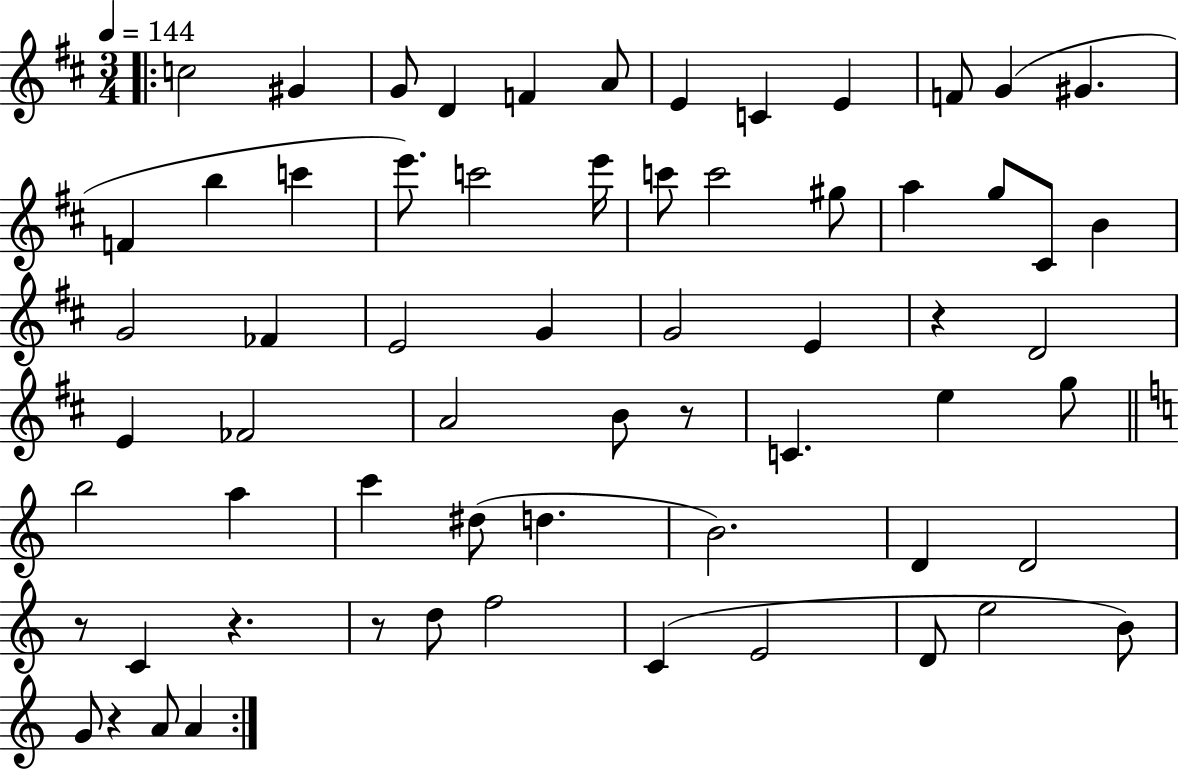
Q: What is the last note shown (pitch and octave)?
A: A4